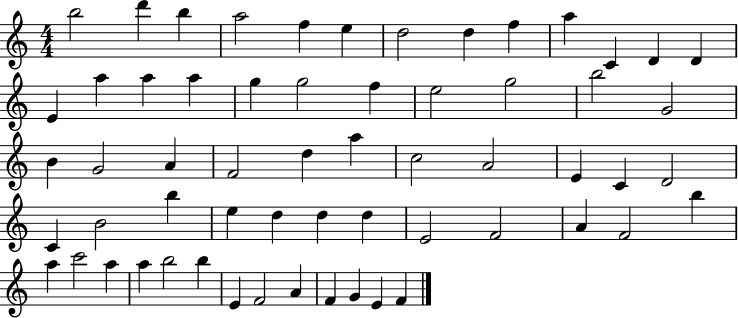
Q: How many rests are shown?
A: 0